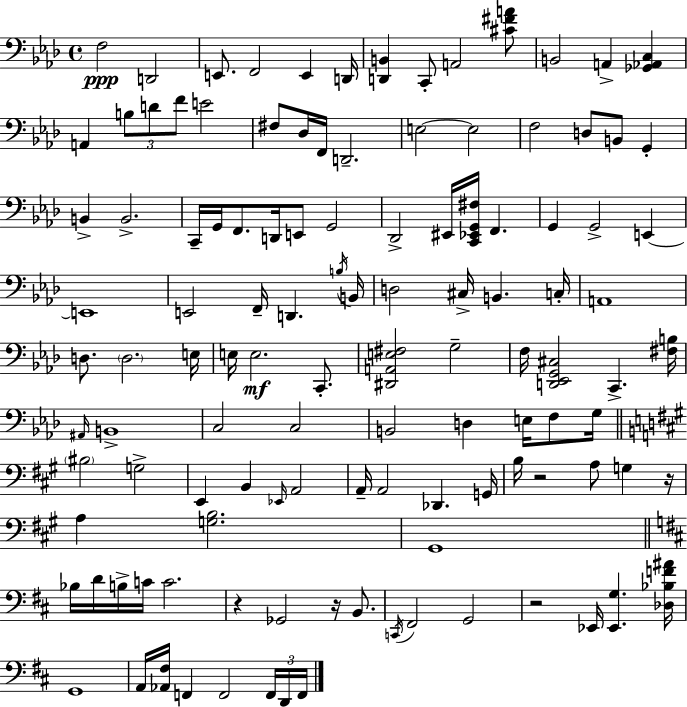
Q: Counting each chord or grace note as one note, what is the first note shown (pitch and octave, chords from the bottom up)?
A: F3